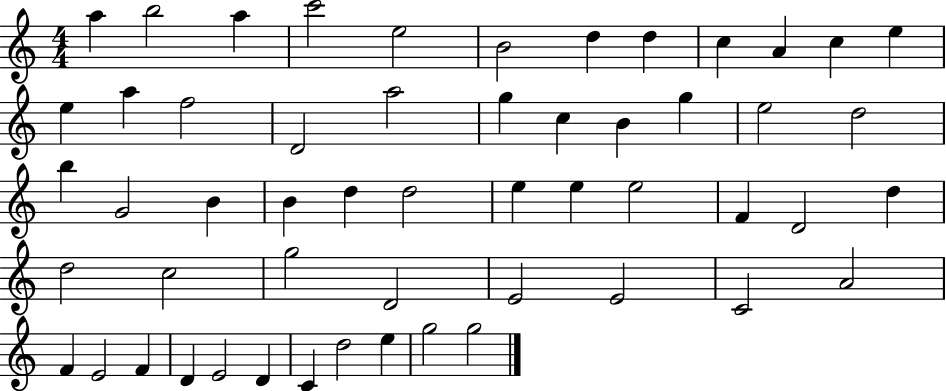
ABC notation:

X:1
T:
M:4/4
L:1/8
K:C
a2 b4 a2 | c'4 e4 | B4 d2 d2 | c2 A2 c2 e2 |
e2 a2 f4 | D4 a4 | g2 c2 B2 g2 | e4 d4 |
b2 G4 B2 | B2 d2 d4 | e2 e2 e4 | F2 D4 d2 |
d4 c4 | g4 D4 | E4 E4 | C4 A4 |
F2 E4 F2 | D2 E4 D2 | C2 d4 e2 | g4 g4 |]